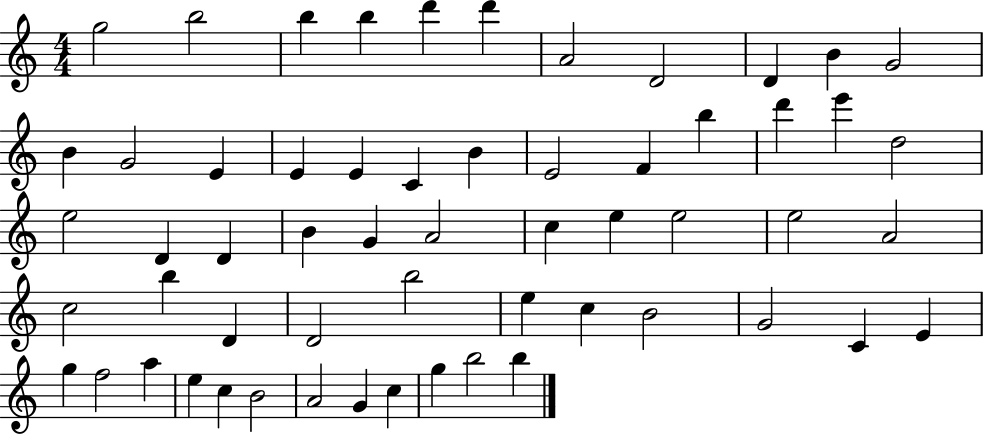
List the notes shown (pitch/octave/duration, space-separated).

G5/h B5/h B5/q B5/q D6/q D6/q A4/h D4/h D4/q B4/q G4/h B4/q G4/h E4/q E4/q E4/q C4/q B4/q E4/h F4/q B5/q D6/q E6/q D5/h E5/h D4/q D4/q B4/q G4/q A4/h C5/q E5/q E5/h E5/h A4/h C5/h B5/q D4/q D4/h B5/h E5/q C5/q B4/h G4/h C4/q E4/q G5/q F5/h A5/q E5/q C5/q B4/h A4/h G4/q C5/q G5/q B5/h B5/q